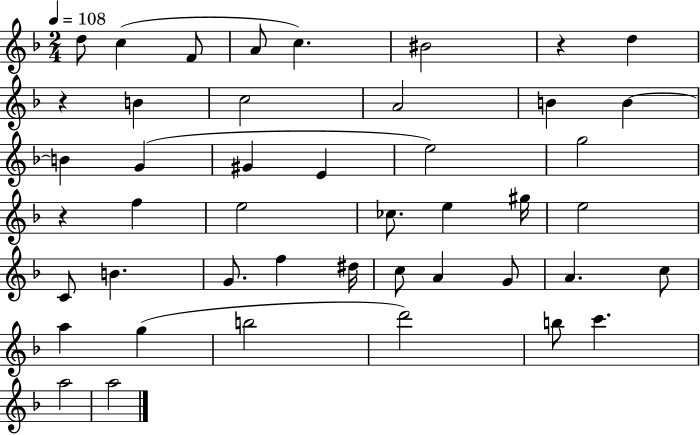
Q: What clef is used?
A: treble